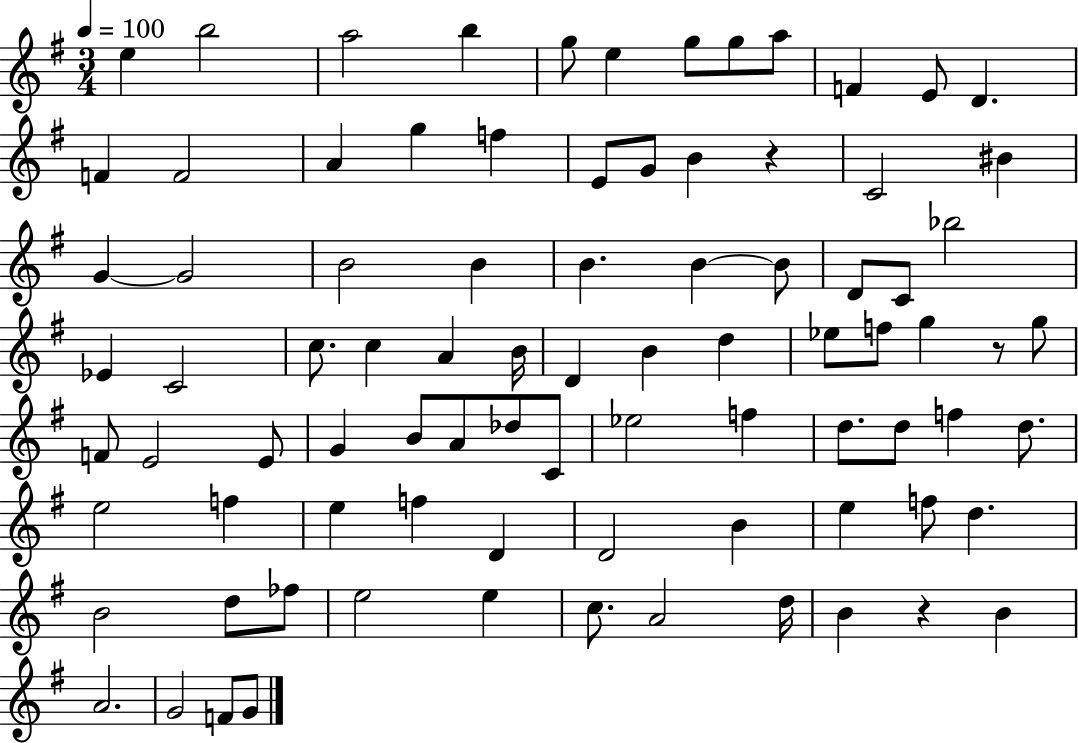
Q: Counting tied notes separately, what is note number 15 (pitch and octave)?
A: A4